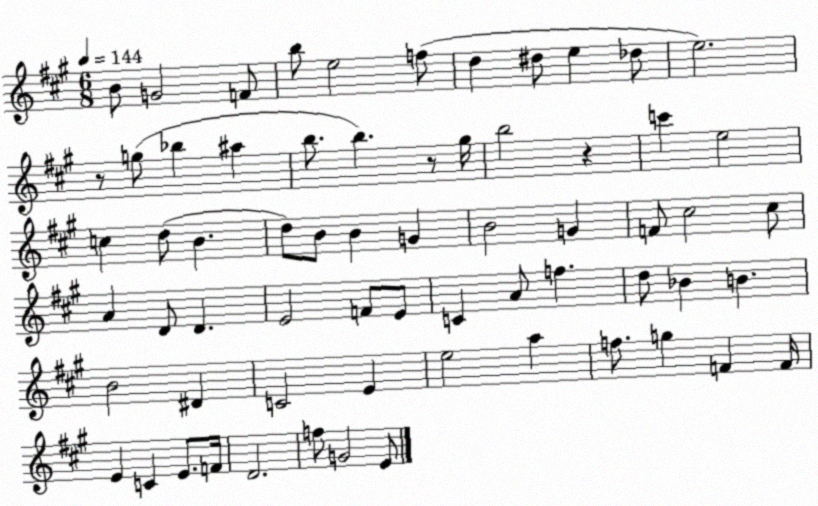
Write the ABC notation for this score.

X:1
T:
M:6/8
L:1/8
Q:1/4=144
K:A
B =G4 =F | b e4 (=f | d2 ^d e2 _d | e6) |
z (=g _b2 ^a2 | b3/2 b3) z g/2 | b4 z2 | =c'2 e4 |
=c2 (d B3 | d) B B2 =G2 | B4 =G2 | =F c4 c |
A2 D D3 | E4 =F E | =C2 A =f3 | d _B2 =B3 |
B4 ^D2 | =C4 E2 | e4 a2 | =f3/2 =g2 =F2 =F/2 |
E2 =C2 E3/2 =F/2 | D6 | =f =G4 E |]